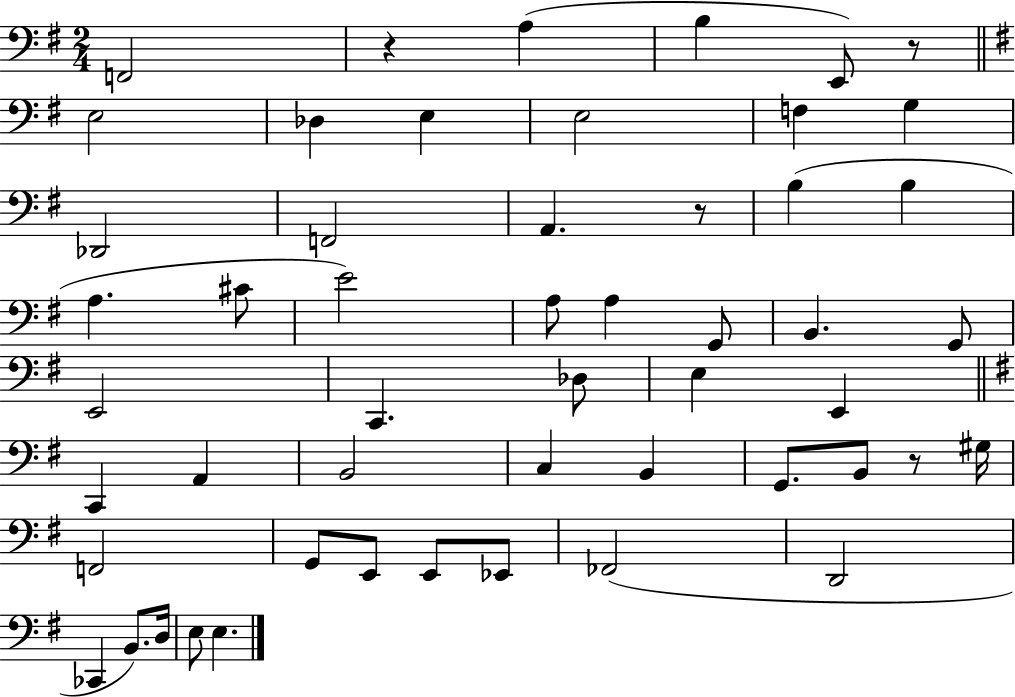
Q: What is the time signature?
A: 2/4